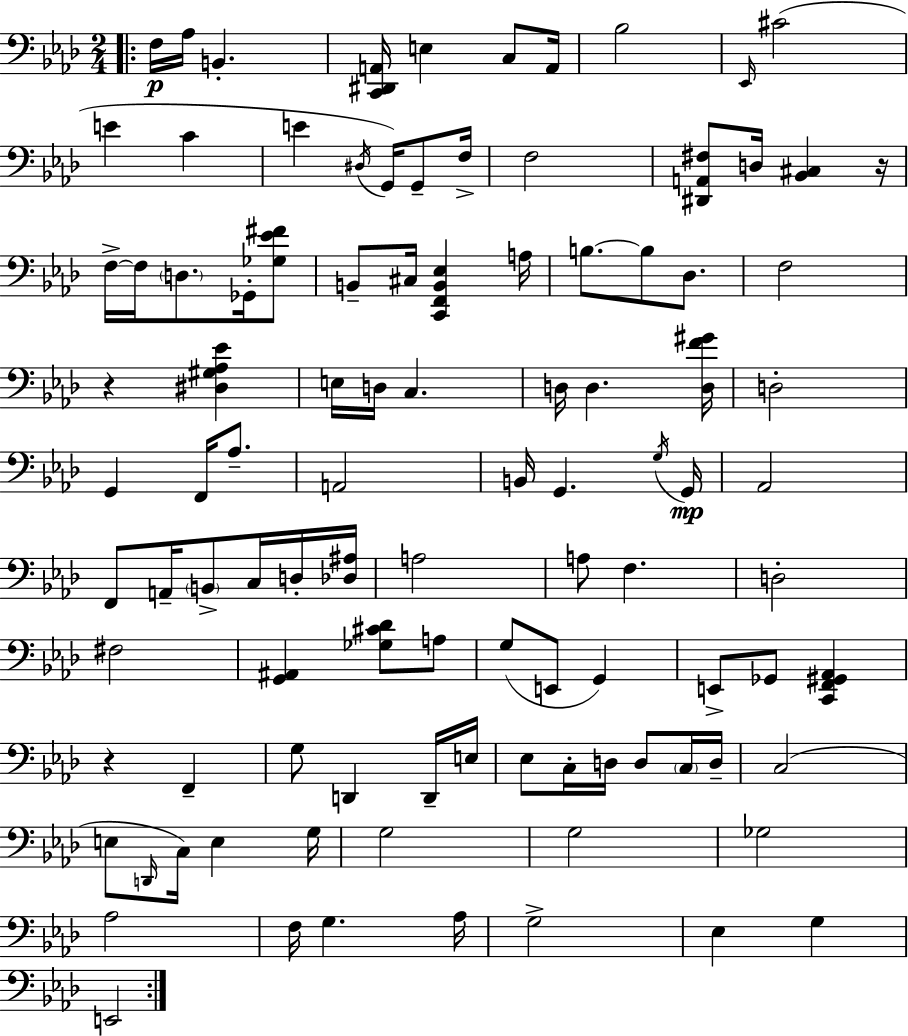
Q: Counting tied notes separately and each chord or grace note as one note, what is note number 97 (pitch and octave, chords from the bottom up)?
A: Eb3